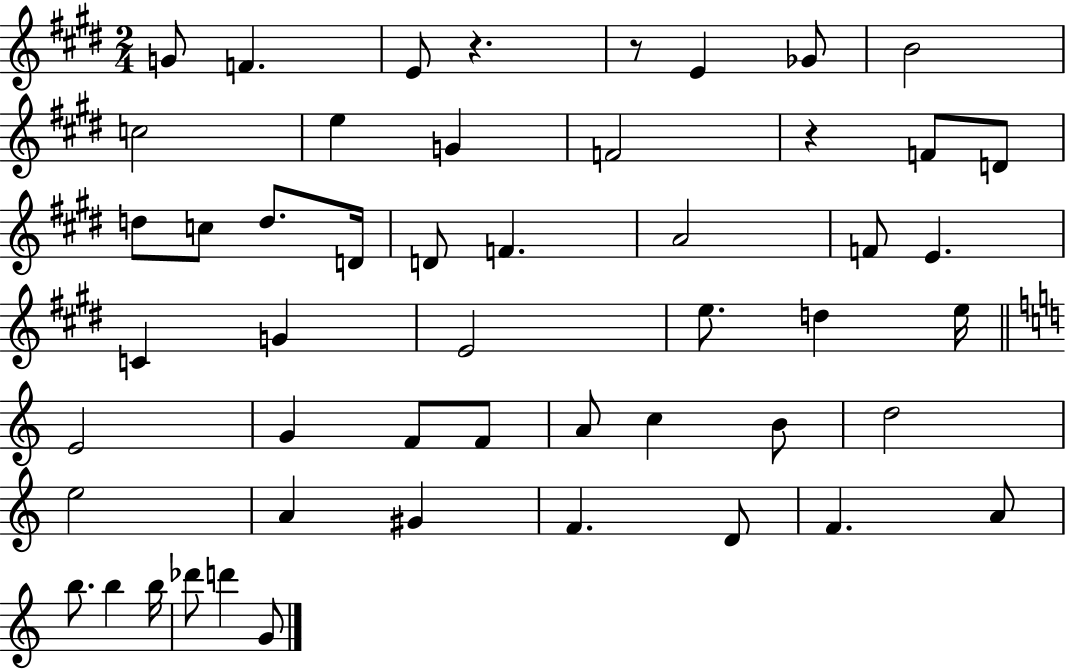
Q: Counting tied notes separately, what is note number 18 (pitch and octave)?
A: F4